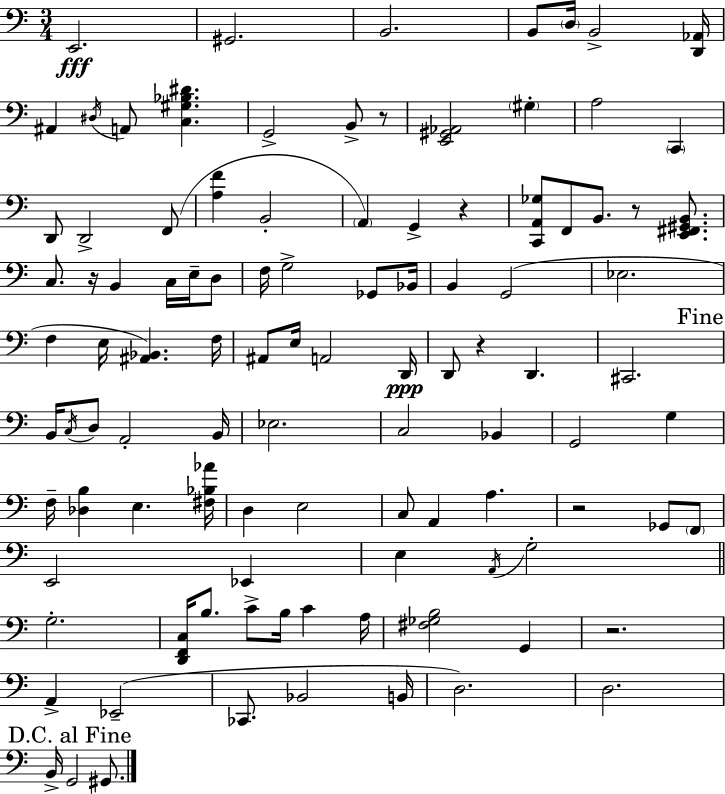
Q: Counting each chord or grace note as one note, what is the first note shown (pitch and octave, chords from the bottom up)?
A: E2